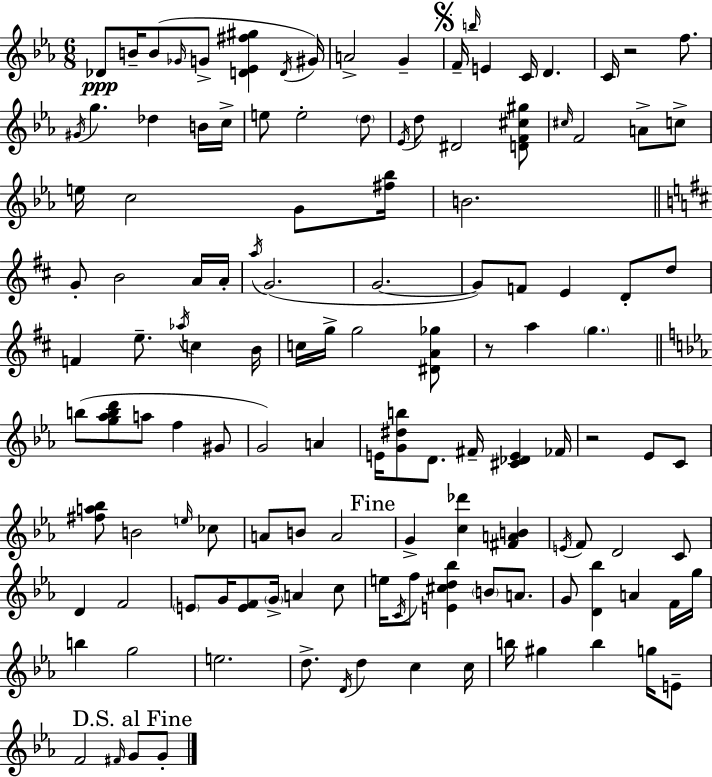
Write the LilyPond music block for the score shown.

{
  \clef treble
  \numericTimeSignature
  \time 6/8
  \key ees \major
  des'8\ppp b'16-- b'8( \grace { ges'16 } g'8-> <d' ees' fis'' gis''>4 \acciaccatura { d'16 } gis'16) | a'2-> g'4-- | \mark \markup { \musicglyph "scripts.segno" } f'16-- \grace { b''16 } e'4 c'16 d'4. | c'16 r2 f''8. | \break \acciaccatura { gis'16 } g''4. des''4 b'16 c''16-> | e''8 e''2-. \parenthesize d''8 | \acciaccatura { ees'16 } d''8 dis'2 <d' f' cis'' gis''>8 | \grace { cis''16 } f'2 a'8-> c''8-> | \break e''16 c''2 g'8 <fis'' bes''>16 | b'2. | \bar "||" \break \key b \minor g'8-. b'2 a'16 a'16-. | \acciaccatura { a''16 }( g'2. | g'2.~ | g'8) f'8 e'4 d'8-. d''8 | \break f'4 e''8.-- \acciaccatura { aes''16 } c''4 b'16 | c''16 g''16-> g''2 <dis' a' ges''>8 | r8 a''4 \parenthesize g''4. | \bar "||" \break \key ees \major b''8( <g'' aes'' b'' d'''>8 a''8 f''4 gis'8 | g'2) a'4 | e'16 <g' dis'' b''>8 d'8. fis'16-- <cis' des' e'>4 fes'16 | r2 ees'8 c'8 | \break <fis'' a'' bes''>8 b'2 \grace { e''16 } ces''8 | a'8 b'8 a'2 | \once \override Score.RehearsalMark.break-visibility = #begin-of-line-invisible \once \override Score.RehearsalMark.self-alignment-X = #RIGHT \mark "Fine" g'4-> <c'' des'''>4 <fis' a' b'>4 | \acciaccatura { e'16 } f'8 d'2 c'8 | \break d'4 f'2 | \parenthesize e'8 g'16 <e' f'>8 \parenthesize g'16-> a'4 c''8 | e''16 \acciaccatura { c'16 } f''8 <e' cis'' d'' bes''>4 \parenthesize b'8 a'8. | g'8 <d' bes''>4 a'4 f'16 g''16 | \break b''4 g''2 | e''2. | d''8.-> \acciaccatura { d'16 } d''4 c''4 c''16 | b''16 gis''4 b''4 g''16 e'8-- | \break f'2 \grace { fis'16 } g'8 g'8-. | \once \override Score.RehearsalMark.break-visibility = #begin-of-line-invisible \once \override Score.RehearsalMark.self-alignment-X = #RIGHT \mark "D.S. al Fine" \bar "|."
}